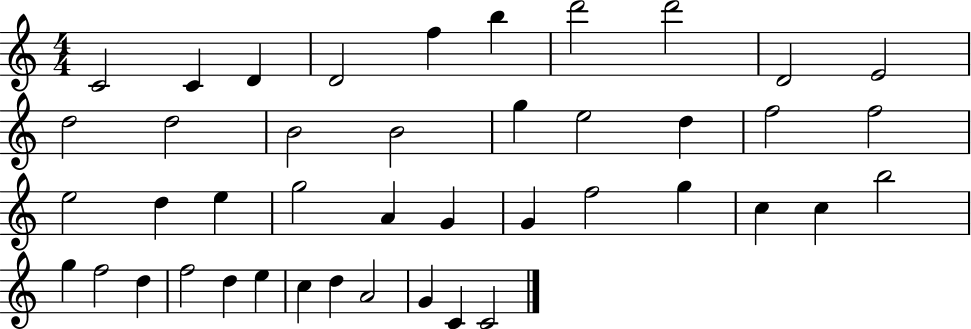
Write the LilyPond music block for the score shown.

{
  \clef treble
  \numericTimeSignature
  \time 4/4
  \key c \major
  c'2 c'4 d'4 | d'2 f''4 b''4 | d'''2 d'''2 | d'2 e'2 | \break d''2 d''2 | b'2 b'2 | g''4 e''2 d''4 | f''2 f''2 | \break e''2 d''4 e''4 | g''2 a'4 g'4 | g'4 f''2 g''4 | c''4 c''4 b''2 | \break g''4 f''2 d''4 | f''2 d''4 e''4 | c''4 d''4 a'2 | g'4 c'4 c'2 | \break \bar "|."
}